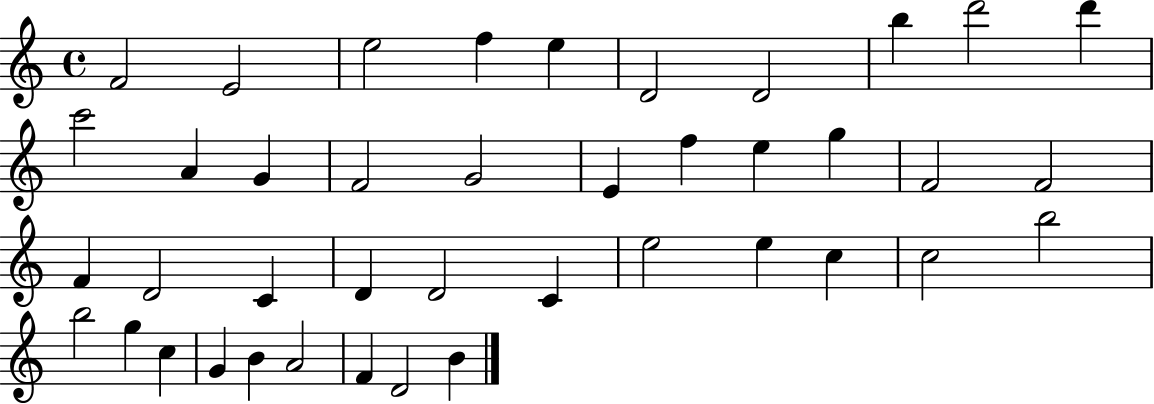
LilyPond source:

{
  \clef treble
  \time 4/4
  \defaultTimeSignature
  \key c \major
  f'2 e'2 | e''2 f''4 e''4 | d'2 d'2 | b''4 d'''2 d'''4 | \break c'''2 a'4 g'4 | f'2 g'2 | e'4 f''4 e''4 g''4 | f'2 f'2 | \break f'4 d'2 c'4 | d'4 d'2 c'4 | e''2 e''4 c''4 | c''2 b''2 | \break b''2 g''4 c''4 | g'4 b'4 a'2 | f'4 d'2 b'4 | \bar "|."
}